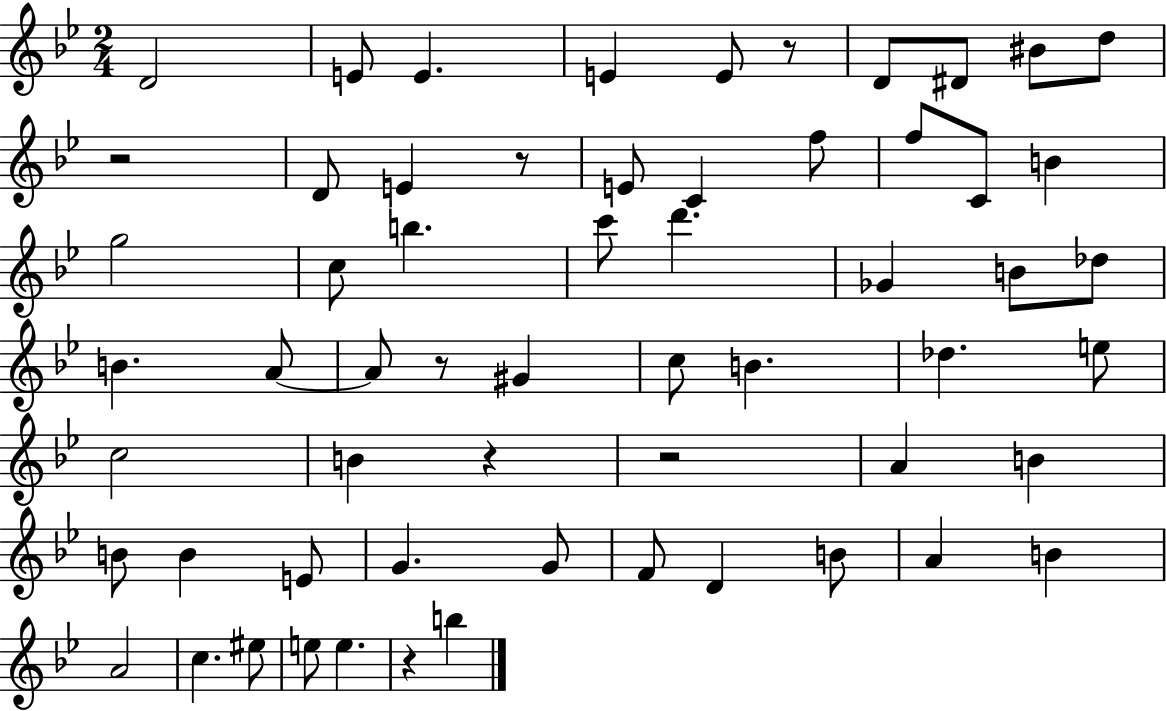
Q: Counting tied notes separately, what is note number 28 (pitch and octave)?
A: A4